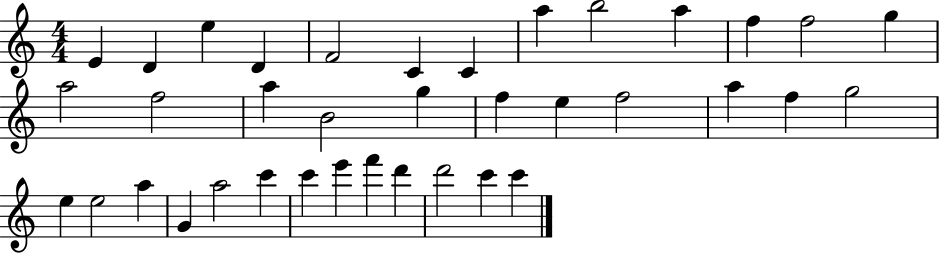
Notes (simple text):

E4/q D4/q E5/q D4/q F4/h C4/q C4/q A5/q B5/h A5/q F5/q F5/h G5/q A5/h F5/h A5/q B4/h G5/q F5/q E5/q F5/h A5/q F5/q G5/h E5/q E5/h A5/q G4/q A5/h C6/q C6/q E6/q F6/q D6/q D6/h C6/q C6/q